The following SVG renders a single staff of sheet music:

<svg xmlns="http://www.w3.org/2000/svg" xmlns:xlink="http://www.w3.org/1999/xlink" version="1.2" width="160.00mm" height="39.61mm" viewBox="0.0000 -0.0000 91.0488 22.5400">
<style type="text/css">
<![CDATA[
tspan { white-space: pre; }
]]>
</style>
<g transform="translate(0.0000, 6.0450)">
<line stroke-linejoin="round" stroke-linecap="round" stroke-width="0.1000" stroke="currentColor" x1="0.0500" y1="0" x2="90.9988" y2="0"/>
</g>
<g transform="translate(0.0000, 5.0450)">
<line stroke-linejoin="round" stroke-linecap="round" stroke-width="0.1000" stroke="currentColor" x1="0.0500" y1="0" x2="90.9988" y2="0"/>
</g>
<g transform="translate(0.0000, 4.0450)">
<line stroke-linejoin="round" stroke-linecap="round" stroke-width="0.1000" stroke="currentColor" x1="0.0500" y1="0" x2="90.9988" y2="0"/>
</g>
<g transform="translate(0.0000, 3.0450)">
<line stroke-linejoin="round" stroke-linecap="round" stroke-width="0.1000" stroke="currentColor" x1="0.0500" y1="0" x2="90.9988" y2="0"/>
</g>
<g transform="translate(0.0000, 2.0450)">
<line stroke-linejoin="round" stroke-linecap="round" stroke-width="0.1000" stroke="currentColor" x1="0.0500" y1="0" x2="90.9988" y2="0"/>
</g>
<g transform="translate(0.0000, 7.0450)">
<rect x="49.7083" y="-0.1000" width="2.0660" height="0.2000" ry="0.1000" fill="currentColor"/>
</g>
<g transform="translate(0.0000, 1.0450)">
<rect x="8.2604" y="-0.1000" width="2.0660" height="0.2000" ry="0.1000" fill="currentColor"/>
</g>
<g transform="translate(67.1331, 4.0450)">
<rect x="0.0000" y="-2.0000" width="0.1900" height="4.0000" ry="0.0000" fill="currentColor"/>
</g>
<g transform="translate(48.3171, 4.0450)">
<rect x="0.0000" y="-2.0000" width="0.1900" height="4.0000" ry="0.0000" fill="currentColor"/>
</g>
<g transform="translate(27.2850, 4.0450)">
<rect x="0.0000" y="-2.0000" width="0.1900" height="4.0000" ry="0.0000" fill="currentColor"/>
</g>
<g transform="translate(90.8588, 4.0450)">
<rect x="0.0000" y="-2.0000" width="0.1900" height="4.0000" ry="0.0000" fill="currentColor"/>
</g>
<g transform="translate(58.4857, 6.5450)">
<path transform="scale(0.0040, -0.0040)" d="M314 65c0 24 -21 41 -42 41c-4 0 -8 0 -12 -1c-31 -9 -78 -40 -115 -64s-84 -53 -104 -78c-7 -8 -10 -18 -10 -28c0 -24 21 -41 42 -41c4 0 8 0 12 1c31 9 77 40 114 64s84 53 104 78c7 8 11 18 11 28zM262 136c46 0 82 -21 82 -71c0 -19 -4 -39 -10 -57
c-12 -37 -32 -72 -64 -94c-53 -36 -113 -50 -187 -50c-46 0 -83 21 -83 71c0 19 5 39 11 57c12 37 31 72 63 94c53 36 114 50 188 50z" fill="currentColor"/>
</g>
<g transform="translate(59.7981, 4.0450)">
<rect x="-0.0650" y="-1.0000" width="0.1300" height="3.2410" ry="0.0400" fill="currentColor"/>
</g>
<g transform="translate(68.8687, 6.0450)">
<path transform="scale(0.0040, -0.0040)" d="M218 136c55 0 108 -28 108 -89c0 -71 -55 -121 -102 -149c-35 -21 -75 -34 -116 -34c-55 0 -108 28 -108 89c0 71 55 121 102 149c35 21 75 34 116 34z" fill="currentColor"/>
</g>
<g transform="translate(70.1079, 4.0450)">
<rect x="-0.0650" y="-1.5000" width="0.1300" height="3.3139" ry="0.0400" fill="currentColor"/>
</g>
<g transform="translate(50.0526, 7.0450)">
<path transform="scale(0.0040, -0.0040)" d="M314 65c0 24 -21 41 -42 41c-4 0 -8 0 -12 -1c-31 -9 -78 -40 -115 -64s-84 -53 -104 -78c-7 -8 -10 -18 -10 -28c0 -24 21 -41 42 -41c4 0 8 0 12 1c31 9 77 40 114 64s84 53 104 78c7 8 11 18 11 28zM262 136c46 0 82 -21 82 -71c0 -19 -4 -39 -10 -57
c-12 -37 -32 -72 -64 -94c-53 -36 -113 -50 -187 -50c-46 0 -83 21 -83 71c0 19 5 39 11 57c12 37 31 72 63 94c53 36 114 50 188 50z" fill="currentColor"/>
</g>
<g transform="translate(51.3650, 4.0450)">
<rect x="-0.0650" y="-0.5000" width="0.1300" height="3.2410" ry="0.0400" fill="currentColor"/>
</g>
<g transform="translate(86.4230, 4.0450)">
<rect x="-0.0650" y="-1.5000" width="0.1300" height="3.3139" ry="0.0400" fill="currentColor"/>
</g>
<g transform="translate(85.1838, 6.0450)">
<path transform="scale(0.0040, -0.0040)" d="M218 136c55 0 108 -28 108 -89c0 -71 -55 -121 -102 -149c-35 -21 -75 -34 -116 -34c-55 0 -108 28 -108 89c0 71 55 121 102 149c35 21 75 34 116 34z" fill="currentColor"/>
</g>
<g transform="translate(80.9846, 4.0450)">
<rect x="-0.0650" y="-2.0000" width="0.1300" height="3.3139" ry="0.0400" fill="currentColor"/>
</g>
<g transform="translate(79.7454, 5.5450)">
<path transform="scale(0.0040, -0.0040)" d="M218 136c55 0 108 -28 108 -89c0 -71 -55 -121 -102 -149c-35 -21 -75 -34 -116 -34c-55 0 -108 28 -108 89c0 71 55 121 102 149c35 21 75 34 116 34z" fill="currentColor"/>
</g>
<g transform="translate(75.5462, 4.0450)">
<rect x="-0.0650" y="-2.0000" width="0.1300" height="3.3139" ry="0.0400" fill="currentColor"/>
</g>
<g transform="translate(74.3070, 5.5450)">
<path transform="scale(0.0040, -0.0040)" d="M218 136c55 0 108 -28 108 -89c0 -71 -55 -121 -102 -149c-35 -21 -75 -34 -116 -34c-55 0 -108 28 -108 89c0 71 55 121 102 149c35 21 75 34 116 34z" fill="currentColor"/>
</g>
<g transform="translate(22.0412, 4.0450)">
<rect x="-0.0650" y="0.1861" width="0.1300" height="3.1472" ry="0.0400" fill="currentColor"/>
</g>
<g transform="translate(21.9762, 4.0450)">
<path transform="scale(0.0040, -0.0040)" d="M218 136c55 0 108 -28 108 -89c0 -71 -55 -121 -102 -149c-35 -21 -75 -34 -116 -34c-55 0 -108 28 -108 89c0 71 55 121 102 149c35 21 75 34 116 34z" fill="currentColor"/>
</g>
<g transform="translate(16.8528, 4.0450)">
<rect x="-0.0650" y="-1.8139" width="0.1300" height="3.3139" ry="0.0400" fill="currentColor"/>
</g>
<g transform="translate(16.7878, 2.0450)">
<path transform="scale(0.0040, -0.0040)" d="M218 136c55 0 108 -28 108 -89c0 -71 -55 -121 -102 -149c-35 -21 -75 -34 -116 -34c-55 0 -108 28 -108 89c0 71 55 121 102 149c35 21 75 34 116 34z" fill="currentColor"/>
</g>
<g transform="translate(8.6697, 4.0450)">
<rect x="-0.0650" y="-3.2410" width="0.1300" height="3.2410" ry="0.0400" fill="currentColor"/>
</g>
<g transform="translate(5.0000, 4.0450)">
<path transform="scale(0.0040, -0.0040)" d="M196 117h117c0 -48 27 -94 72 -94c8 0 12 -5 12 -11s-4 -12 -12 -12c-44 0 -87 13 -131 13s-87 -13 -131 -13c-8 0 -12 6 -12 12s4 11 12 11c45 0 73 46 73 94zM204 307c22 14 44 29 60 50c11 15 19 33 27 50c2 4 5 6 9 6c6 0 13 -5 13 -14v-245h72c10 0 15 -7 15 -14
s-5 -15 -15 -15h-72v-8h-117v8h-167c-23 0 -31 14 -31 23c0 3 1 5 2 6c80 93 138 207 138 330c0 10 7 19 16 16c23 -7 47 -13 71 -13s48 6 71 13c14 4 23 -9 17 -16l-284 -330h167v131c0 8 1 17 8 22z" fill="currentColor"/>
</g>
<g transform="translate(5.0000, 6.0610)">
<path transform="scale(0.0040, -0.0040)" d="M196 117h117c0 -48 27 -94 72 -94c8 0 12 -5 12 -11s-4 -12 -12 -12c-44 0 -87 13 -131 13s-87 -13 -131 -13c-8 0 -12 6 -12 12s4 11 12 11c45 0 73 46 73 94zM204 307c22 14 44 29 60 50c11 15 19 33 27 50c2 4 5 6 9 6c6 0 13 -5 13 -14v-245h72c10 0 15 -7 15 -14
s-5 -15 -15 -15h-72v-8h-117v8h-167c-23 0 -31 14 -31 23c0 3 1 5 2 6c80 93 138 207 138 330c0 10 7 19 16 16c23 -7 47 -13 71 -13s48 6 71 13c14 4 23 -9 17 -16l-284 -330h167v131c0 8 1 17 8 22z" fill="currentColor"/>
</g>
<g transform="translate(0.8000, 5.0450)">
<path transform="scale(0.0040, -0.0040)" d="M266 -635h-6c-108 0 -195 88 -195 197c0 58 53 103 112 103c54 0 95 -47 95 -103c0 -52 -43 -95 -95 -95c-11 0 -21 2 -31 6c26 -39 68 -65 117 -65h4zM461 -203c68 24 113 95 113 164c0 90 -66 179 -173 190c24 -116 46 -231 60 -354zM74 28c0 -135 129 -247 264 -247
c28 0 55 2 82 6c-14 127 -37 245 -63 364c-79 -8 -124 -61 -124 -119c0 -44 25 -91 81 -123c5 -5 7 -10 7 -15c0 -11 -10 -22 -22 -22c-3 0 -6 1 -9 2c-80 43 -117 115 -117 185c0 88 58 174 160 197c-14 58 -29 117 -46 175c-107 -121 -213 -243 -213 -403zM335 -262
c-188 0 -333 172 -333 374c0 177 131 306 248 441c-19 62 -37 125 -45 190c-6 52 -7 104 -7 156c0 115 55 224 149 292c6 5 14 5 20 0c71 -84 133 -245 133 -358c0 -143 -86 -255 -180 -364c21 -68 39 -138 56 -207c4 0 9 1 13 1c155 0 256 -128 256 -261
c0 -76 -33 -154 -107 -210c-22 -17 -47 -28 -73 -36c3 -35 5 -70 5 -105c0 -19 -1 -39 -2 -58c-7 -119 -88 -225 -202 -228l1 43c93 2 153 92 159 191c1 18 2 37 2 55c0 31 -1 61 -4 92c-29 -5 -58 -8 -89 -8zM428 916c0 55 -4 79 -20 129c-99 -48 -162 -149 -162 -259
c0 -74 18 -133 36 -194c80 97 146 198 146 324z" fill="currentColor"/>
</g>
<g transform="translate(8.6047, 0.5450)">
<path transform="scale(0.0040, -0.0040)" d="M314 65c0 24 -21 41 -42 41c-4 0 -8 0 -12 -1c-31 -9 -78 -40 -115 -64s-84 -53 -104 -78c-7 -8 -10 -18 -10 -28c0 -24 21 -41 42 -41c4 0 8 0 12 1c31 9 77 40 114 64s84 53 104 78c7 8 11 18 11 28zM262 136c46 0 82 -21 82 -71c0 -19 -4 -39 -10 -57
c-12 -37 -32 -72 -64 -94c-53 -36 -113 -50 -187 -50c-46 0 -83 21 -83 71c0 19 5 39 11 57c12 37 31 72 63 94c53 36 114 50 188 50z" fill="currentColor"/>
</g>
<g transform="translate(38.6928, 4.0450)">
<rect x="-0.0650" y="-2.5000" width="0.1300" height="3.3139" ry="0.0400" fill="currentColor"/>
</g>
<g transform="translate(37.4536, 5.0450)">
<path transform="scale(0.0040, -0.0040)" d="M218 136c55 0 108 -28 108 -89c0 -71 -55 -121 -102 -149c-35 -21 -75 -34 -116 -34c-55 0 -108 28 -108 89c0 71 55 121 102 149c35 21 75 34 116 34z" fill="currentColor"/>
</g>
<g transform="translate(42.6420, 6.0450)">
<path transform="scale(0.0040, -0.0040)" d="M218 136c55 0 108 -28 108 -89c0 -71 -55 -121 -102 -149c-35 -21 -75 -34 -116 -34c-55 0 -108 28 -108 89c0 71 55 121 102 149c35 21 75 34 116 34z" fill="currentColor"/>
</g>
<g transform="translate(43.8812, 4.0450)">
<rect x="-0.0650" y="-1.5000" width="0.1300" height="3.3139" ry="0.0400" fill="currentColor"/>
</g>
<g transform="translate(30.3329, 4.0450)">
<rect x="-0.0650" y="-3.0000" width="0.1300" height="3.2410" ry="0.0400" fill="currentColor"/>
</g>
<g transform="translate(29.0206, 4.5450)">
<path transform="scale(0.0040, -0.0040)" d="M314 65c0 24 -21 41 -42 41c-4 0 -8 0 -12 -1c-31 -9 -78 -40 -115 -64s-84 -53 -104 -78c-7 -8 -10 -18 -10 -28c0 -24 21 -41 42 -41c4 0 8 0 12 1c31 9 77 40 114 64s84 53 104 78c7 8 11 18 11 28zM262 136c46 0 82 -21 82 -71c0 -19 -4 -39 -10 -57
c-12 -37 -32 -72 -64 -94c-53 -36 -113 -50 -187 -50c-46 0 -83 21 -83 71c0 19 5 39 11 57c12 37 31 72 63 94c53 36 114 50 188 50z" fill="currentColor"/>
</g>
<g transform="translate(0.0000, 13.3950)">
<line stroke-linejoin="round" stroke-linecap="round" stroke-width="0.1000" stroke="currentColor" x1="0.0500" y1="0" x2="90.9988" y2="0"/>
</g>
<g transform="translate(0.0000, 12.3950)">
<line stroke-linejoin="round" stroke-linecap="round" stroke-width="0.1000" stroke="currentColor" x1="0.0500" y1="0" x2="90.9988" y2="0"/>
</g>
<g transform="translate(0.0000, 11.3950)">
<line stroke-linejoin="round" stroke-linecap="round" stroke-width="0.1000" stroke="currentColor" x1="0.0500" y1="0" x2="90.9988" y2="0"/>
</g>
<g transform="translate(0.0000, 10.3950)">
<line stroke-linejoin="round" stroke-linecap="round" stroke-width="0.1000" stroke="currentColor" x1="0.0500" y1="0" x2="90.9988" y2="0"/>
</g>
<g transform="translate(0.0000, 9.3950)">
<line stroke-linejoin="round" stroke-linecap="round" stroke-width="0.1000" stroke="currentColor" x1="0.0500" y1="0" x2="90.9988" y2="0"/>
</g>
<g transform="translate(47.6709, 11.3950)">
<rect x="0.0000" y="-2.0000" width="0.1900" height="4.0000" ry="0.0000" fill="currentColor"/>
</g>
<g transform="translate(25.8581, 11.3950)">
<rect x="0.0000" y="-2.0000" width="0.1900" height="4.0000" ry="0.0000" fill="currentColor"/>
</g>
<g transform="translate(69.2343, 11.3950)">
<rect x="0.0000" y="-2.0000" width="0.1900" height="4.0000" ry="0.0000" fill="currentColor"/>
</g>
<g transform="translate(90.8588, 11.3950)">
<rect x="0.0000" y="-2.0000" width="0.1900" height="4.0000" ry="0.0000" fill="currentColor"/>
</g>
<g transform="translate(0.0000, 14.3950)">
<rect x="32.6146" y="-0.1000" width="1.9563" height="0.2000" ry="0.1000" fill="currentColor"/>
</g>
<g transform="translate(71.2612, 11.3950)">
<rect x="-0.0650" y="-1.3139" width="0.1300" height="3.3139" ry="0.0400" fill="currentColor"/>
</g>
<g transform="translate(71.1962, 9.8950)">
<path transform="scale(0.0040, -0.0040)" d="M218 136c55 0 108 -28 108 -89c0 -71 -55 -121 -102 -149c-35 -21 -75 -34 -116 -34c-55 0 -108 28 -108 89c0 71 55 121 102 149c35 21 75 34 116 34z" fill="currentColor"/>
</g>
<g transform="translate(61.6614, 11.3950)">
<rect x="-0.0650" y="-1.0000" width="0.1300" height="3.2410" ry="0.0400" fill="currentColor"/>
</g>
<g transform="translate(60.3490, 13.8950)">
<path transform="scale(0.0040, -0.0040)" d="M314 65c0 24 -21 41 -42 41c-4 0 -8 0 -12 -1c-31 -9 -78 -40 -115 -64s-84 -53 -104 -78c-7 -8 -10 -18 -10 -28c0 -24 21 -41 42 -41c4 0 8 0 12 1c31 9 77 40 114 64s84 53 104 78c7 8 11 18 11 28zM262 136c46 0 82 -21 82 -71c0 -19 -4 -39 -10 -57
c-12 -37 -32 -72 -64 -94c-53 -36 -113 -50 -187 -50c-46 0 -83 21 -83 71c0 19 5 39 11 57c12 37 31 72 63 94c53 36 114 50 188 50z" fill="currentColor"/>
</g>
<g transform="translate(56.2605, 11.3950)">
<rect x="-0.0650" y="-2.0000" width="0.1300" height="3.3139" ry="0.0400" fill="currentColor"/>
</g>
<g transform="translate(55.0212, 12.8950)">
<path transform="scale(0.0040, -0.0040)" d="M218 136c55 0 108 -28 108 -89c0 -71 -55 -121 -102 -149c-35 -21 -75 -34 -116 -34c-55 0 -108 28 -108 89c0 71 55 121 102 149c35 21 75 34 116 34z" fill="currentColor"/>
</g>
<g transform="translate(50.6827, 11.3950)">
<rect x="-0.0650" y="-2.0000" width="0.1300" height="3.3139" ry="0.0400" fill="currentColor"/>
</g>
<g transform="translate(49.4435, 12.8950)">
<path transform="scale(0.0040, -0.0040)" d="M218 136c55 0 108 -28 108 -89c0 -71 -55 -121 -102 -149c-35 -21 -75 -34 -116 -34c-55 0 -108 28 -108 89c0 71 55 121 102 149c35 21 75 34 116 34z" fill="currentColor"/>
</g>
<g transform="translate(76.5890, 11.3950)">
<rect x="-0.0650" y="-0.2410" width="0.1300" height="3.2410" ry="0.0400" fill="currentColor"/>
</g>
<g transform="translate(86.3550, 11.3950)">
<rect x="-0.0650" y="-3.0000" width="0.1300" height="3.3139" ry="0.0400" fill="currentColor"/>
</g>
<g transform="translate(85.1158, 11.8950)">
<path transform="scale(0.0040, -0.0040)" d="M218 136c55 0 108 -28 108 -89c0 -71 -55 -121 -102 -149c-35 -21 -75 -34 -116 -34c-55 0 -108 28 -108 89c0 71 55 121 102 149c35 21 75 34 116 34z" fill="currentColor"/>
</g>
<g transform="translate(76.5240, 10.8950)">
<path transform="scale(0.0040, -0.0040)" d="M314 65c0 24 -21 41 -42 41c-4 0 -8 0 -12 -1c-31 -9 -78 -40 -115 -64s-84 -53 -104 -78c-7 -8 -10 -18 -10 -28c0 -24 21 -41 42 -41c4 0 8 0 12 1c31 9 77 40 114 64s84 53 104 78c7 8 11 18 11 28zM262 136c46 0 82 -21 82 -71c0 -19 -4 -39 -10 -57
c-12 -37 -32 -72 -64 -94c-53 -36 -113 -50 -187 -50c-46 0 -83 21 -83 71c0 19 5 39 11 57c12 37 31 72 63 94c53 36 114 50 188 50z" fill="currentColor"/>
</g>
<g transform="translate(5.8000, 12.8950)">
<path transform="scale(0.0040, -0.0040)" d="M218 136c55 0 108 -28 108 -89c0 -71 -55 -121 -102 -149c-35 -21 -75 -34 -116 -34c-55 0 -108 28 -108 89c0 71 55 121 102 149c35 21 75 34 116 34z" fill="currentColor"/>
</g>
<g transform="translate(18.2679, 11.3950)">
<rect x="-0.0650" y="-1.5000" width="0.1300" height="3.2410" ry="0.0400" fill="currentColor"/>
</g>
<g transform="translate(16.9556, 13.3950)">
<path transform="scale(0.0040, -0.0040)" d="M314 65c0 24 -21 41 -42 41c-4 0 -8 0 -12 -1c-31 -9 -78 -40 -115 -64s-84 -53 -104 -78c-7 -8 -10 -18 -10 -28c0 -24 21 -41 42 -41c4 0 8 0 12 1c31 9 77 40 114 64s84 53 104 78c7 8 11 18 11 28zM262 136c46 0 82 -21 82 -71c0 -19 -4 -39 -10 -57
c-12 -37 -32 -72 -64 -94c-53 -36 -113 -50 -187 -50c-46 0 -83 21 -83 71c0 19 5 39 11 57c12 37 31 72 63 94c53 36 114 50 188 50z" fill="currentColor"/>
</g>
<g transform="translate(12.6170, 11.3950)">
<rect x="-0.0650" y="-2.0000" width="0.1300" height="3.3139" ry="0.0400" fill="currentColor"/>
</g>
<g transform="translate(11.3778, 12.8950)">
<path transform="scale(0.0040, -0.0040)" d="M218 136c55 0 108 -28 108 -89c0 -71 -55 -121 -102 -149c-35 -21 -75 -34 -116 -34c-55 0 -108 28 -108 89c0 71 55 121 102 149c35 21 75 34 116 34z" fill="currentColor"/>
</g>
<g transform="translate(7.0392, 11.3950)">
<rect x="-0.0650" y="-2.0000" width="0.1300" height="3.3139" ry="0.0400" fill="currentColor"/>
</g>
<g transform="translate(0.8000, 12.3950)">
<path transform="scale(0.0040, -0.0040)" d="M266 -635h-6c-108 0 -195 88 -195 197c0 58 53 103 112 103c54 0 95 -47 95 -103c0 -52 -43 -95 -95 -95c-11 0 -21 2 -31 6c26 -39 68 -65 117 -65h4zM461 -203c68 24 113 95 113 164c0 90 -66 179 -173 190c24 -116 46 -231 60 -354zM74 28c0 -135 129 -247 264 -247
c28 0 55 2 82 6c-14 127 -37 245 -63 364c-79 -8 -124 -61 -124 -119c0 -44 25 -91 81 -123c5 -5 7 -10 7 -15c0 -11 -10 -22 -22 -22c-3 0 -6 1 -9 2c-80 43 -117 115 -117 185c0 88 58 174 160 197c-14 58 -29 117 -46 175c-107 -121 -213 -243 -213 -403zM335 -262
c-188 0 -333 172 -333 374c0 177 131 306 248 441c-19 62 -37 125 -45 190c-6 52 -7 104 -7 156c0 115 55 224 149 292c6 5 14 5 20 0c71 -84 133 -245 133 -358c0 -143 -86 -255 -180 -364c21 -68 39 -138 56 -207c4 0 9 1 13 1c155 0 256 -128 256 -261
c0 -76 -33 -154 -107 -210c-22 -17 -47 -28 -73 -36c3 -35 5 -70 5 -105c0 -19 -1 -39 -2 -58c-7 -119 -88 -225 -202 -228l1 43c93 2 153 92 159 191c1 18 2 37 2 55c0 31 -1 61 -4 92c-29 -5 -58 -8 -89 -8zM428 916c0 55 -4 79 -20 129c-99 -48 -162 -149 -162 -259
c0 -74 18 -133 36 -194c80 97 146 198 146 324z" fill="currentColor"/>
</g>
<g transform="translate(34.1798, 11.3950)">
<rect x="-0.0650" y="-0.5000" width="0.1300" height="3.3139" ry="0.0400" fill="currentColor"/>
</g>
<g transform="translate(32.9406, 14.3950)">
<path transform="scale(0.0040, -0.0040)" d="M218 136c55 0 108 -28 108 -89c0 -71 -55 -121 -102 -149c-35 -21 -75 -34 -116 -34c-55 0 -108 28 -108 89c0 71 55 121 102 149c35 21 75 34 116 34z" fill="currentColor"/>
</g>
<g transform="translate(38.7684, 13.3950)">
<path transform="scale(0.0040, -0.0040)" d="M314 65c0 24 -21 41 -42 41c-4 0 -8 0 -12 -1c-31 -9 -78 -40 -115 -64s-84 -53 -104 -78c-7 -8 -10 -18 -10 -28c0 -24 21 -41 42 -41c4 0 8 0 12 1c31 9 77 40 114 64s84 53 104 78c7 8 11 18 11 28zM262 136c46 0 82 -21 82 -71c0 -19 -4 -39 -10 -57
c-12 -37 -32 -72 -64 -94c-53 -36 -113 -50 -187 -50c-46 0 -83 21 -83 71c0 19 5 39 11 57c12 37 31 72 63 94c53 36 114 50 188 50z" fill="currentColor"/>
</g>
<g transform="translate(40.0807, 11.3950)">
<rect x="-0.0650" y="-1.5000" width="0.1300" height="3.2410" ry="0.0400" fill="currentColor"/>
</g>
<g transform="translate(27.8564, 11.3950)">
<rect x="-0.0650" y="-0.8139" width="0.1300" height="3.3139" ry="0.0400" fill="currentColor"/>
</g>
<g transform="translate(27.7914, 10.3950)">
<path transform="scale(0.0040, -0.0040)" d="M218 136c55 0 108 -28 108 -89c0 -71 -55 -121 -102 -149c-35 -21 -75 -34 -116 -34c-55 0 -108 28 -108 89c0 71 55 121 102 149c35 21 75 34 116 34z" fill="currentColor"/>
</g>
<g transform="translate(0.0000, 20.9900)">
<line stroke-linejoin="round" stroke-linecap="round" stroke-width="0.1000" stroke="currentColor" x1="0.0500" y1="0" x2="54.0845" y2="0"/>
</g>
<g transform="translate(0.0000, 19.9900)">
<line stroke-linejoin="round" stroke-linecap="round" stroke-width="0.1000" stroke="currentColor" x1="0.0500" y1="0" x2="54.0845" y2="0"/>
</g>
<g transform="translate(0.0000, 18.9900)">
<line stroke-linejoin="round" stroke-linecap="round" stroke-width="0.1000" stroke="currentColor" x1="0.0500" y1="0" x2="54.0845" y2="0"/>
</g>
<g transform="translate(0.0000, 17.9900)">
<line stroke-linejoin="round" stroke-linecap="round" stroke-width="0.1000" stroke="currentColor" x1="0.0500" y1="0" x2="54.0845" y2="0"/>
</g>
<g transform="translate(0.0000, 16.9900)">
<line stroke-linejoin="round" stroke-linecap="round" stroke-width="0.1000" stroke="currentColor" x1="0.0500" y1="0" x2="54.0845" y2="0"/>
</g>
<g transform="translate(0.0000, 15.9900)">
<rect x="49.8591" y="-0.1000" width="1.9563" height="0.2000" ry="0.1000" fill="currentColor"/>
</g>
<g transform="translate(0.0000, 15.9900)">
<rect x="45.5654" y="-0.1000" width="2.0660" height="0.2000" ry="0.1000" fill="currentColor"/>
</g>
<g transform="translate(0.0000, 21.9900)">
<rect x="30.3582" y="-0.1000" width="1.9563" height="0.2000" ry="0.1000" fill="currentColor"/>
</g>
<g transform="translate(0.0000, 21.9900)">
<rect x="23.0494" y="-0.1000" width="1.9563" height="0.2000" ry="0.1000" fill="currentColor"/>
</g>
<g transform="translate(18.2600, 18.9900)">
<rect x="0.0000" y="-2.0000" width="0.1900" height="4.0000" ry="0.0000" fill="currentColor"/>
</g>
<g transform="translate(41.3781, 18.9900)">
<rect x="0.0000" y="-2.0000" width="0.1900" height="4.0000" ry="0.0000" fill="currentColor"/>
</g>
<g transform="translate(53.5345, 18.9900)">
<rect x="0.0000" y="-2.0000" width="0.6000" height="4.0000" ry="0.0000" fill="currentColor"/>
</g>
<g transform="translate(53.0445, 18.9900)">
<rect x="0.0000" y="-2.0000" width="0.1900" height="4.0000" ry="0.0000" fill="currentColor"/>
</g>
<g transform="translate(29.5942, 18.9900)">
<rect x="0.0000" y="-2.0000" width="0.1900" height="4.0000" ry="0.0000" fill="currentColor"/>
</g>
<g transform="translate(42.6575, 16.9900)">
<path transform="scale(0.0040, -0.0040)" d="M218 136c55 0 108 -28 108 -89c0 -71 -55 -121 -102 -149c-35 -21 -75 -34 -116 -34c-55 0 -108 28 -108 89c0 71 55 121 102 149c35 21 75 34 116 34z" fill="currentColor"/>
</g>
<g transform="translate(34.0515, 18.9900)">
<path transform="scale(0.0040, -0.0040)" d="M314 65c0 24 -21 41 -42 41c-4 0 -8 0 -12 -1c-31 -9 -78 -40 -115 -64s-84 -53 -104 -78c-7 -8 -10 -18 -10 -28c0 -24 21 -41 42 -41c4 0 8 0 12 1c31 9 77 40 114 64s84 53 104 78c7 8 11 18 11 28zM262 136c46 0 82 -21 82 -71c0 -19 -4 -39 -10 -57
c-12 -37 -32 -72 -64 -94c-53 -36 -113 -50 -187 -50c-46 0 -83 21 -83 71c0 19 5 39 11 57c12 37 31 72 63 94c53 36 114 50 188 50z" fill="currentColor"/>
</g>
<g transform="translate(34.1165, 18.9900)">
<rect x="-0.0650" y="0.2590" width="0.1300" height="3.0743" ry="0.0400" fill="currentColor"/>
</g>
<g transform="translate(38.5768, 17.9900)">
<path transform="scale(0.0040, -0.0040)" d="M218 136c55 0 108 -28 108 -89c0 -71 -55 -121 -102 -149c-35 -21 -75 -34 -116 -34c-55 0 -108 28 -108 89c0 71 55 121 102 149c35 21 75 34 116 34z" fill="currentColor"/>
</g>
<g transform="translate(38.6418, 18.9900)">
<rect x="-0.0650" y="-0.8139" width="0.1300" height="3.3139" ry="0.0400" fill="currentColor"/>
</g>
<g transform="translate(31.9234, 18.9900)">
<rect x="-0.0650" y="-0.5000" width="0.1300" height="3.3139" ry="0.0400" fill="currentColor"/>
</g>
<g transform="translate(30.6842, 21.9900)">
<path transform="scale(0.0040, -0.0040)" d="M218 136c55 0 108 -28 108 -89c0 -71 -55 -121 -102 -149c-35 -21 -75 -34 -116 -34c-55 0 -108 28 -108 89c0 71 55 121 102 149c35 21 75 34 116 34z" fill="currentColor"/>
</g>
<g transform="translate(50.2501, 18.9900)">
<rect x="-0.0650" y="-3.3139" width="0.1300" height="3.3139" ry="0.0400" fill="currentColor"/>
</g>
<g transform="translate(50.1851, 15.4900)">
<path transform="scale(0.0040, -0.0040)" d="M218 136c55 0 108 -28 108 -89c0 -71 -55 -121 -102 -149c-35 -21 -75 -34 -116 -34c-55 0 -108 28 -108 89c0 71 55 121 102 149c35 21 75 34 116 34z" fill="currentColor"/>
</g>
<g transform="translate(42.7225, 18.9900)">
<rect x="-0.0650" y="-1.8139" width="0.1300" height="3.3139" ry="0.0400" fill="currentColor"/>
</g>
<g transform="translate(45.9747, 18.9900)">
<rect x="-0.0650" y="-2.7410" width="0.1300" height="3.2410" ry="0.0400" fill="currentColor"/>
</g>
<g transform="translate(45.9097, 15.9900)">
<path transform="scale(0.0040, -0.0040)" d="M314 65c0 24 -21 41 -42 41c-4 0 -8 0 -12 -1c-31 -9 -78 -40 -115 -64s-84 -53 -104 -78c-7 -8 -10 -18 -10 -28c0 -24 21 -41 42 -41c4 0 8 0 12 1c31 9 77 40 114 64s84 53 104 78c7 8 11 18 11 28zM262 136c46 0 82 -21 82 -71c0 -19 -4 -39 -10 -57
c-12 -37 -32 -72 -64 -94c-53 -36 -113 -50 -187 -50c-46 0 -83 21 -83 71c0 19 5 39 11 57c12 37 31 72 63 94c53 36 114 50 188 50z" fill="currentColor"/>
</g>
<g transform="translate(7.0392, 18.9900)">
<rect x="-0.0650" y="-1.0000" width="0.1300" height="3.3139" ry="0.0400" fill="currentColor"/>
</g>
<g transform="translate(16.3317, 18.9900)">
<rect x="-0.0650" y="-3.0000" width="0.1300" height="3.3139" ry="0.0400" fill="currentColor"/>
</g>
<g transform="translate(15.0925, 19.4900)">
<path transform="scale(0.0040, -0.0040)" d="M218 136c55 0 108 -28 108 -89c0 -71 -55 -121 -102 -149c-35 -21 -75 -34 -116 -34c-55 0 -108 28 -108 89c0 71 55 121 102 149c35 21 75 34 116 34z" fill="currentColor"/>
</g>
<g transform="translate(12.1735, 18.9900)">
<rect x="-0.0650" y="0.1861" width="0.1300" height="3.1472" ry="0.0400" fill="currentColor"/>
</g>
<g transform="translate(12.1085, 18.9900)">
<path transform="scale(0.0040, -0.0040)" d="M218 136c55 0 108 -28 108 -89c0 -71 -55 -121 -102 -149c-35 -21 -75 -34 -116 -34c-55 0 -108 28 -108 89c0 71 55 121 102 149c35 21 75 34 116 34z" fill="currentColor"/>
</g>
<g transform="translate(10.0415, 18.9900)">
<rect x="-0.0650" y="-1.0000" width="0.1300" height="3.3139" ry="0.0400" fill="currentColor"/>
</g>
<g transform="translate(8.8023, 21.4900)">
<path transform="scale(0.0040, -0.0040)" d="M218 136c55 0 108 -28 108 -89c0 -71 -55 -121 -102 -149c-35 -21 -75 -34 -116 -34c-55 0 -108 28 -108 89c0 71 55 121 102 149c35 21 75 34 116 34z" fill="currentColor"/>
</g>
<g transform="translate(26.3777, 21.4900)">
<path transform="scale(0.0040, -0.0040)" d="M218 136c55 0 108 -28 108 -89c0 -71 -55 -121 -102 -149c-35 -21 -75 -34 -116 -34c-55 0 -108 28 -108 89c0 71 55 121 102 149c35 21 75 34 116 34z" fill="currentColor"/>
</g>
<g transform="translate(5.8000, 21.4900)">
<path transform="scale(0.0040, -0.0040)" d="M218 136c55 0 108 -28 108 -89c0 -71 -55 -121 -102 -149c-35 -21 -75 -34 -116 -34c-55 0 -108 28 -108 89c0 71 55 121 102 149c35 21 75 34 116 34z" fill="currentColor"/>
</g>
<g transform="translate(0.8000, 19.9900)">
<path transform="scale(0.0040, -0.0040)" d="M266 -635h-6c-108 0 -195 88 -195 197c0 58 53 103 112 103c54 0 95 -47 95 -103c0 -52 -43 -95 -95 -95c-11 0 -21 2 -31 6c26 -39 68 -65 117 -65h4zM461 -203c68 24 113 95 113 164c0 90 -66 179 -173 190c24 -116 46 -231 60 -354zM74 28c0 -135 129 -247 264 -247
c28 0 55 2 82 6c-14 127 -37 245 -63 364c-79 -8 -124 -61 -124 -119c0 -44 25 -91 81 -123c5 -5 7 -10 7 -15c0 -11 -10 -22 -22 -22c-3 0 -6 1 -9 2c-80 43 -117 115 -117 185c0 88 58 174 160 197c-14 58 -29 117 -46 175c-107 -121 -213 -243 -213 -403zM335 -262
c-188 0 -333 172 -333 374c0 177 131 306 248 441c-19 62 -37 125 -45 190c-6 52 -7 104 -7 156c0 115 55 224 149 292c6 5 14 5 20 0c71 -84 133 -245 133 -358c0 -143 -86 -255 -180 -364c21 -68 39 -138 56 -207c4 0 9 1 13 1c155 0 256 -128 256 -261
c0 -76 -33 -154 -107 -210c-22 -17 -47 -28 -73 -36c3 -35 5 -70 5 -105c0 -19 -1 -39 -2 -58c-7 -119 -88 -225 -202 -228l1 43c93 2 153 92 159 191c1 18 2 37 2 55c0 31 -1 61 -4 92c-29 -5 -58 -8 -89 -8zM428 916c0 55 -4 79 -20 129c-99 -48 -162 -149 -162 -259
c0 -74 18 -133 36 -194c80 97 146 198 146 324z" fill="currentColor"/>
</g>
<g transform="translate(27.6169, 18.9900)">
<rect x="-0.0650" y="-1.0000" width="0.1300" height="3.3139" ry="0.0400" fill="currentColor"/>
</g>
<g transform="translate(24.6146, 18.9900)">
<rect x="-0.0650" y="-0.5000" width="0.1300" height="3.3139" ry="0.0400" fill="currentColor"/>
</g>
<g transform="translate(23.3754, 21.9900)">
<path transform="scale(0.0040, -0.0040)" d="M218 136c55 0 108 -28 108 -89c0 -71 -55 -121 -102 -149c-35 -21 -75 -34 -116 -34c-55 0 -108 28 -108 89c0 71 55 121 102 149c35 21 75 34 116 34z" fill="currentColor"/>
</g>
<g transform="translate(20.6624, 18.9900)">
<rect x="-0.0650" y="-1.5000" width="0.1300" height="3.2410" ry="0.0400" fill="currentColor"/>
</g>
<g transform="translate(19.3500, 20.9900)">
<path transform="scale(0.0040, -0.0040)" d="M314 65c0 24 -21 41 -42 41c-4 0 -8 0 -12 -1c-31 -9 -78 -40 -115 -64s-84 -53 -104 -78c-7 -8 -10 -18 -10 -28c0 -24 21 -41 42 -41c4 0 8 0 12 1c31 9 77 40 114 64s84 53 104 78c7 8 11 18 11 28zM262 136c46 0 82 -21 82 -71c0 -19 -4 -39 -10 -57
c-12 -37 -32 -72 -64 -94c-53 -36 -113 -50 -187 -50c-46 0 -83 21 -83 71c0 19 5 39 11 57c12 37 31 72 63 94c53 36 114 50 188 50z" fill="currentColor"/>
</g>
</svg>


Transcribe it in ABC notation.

X:1
T:
M:4/4
L:1/8
K:C
b4 f2 B2 | A4 G2 E2 | C4 D4 | E2 F2 F2 E2 |
F2 F2 E4 | d2 C2 E4 | F2 F2 D4 | e2 c4 A2 |
D2 D2 B2 A2 | E4 C2 D2 | C2 B4 d2 | f2 a4 b2 |]